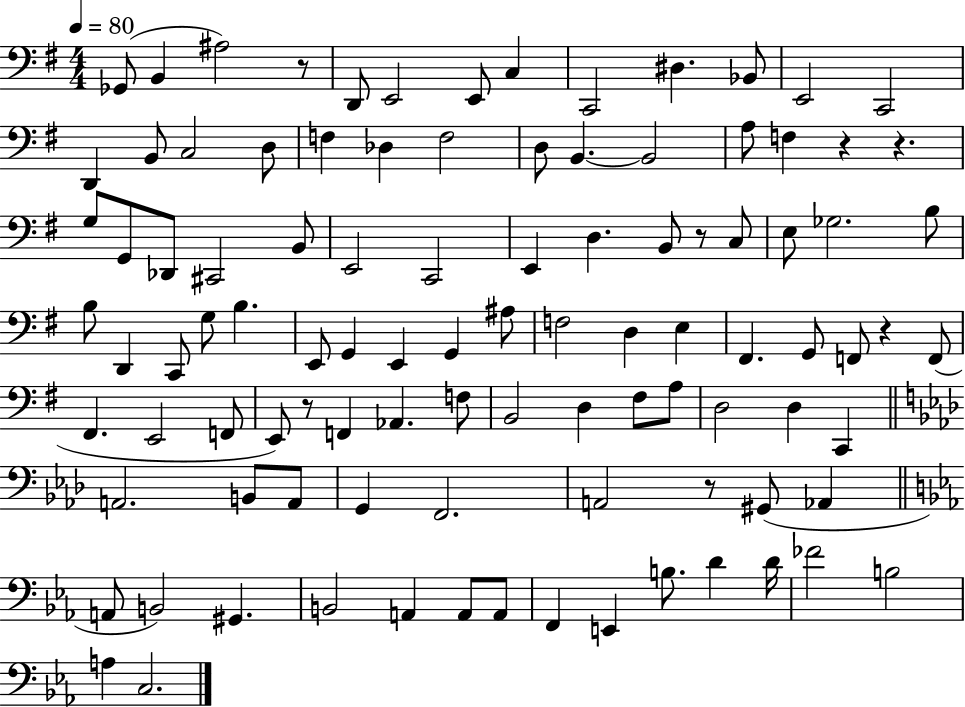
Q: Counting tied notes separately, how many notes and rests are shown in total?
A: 100